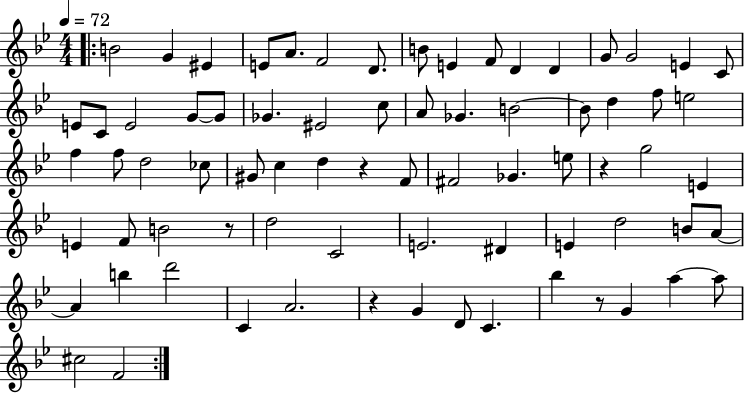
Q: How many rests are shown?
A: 5